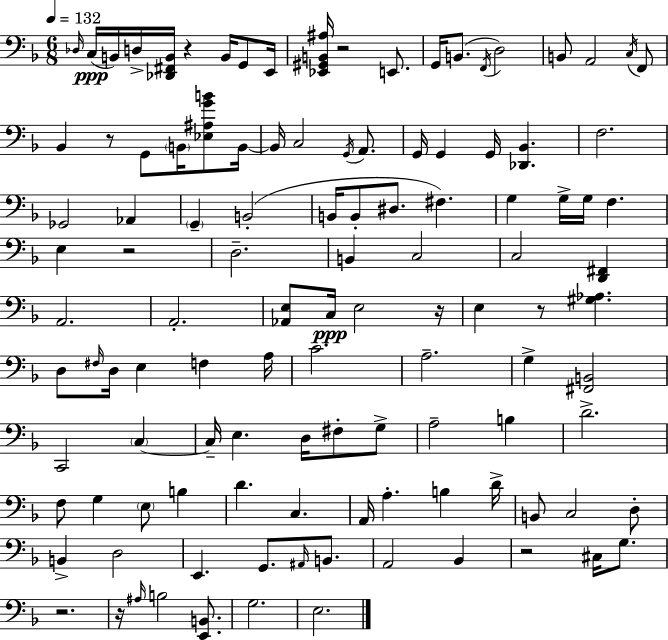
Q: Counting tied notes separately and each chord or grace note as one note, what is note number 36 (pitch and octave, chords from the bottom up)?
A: B2